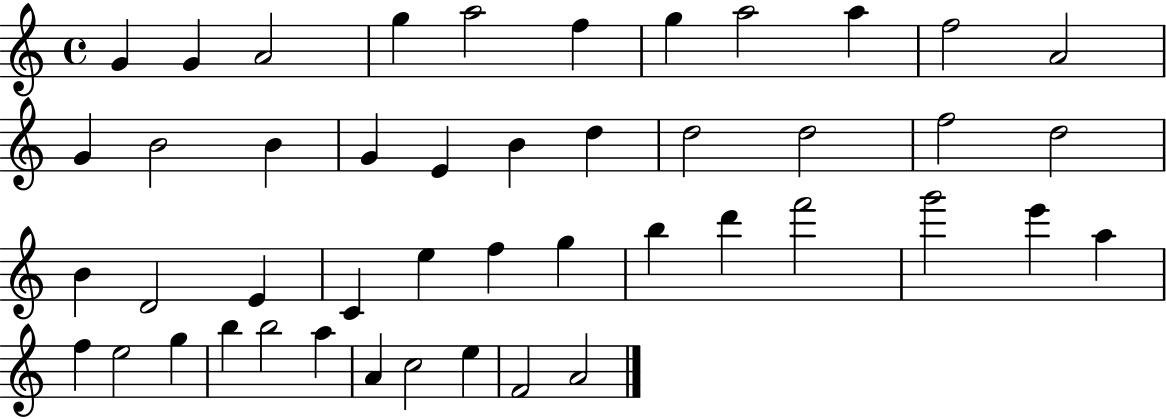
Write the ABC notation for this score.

X:1
T:
M:C
L:1/8
K:C
G2 G2 A4 | g2 a4 f2 | g2 a4 a2 | f4 A4 |
G2 B4 B2 | G2 E2 B2 d2 | d4 d4 | f4 d4 |
B2 D4 E2 | C2 e2 f2 g2 | b2 d'2 f'4 | g'4 e'2 a2 |
f2 e4 g2 | b2 b4 a2 | A2 c4 e2 | F4 A4 |]